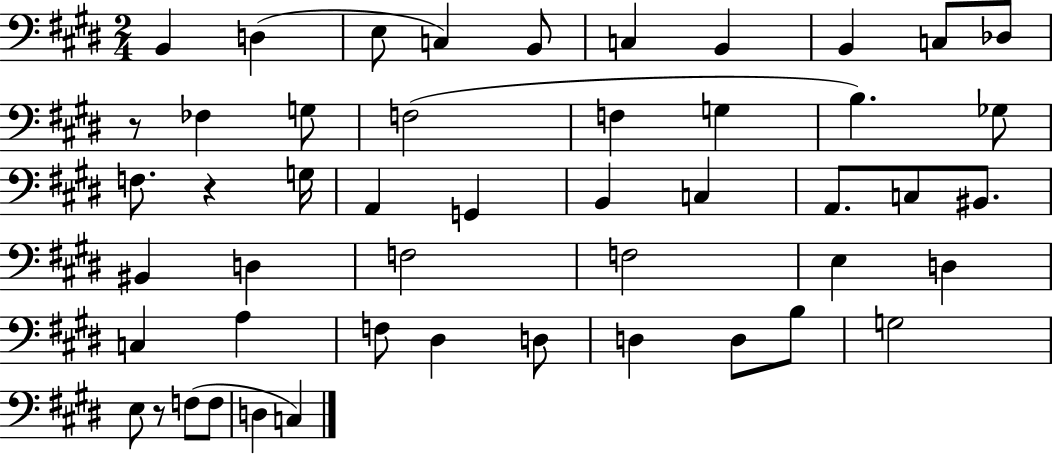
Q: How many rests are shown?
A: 3